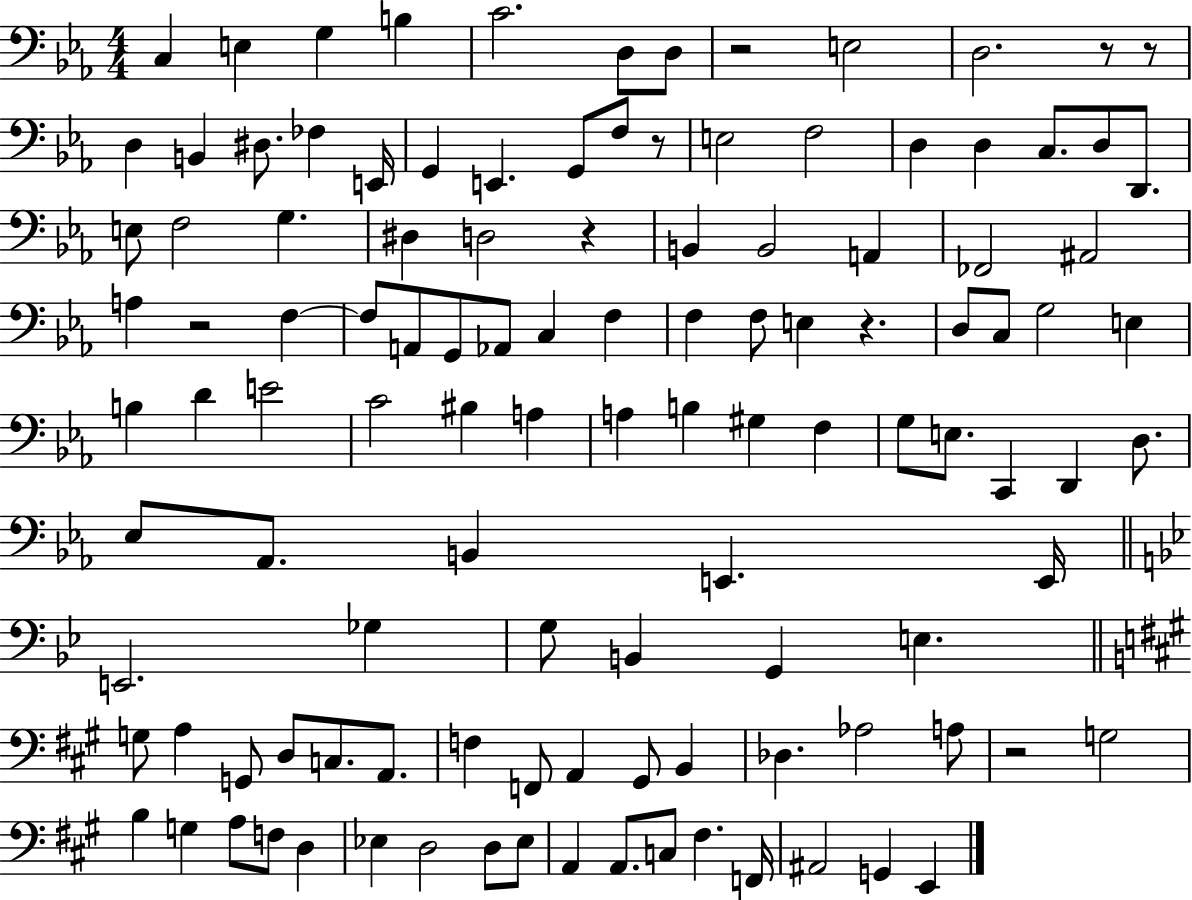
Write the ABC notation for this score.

X:1
T:
M:4/4
L:1/8
K:Eb clef=bass
C,2 =E,2 G,2 =B,2 | C6 D, D, | z4 =E,4 | D,6 z z |
D,2 =B,,2 ^D,3/2 _F,2 =E,,/2 | G,,2 =E,,3 G,, F, z | =E,4 F,4 | D,2 D,2 C,3/2 D, D,,3/2 |
=E, F,4 G,3 | ^D,2 =D,4 z2 | =B,,2 =B,,4 =A,,2 | _F,,4 ^A,,4 |
=A,2 z4 F,2- | F, =A,, G,, _A,, C,2 F,2 | F,2 F, =E,2 z3 | D, C, G,4 =E,2 |
=B,2 D2 =E4 | C4 ^B,2 =A,2 | =A,2 =B,2 ^G,2 F,2 | G, =E,3/2 C,,2 D,,2 D,3/2 |
E, A,,3/2 =B,,2 =E,,3 =E,,/2 ||
K:Bb clef=bass
=E,,6 _G,2 | G, =B,,2 G,,2 =E,3 ||
K:A clef=bass
=G, A,2 =G,, D, =C,3/2 A,,3/2 | =F,2 =F,, A,,2 G,, B,,2 | _D,3 _A,4 =A, | z4 =G,4 |
B,2 =G,2 A, =F, D,2 | _E,2 D,4 D, _E, | A,,2 A,,3/2 =C, F,3 =F,,/2 | ^A,,4 =G,,2 E,,2 |]